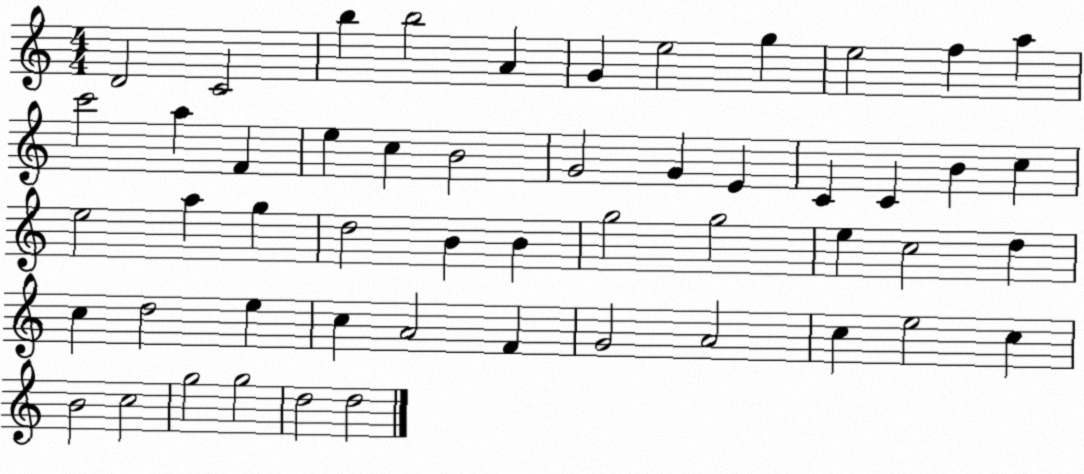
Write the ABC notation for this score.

X:1
T:
M:4/4
L:1/8
K:C
D4 C4 | b2 b4 A2 | G2 e4 g2 | e4 f2 a2 |
c'4 a2 F2 | e2 c2 B4 | G4 G2 E2 | C2 C2 B2 c2 |
e4 a2 g2 | d4 B2 B2 | g4 g4 | e2 c4 d2 |
c2 d4 e2 | c2 A4 F2 | G4 A4 | c2 e4 c2 |
B4 c4 | g4 g4 | d4 d4 |]